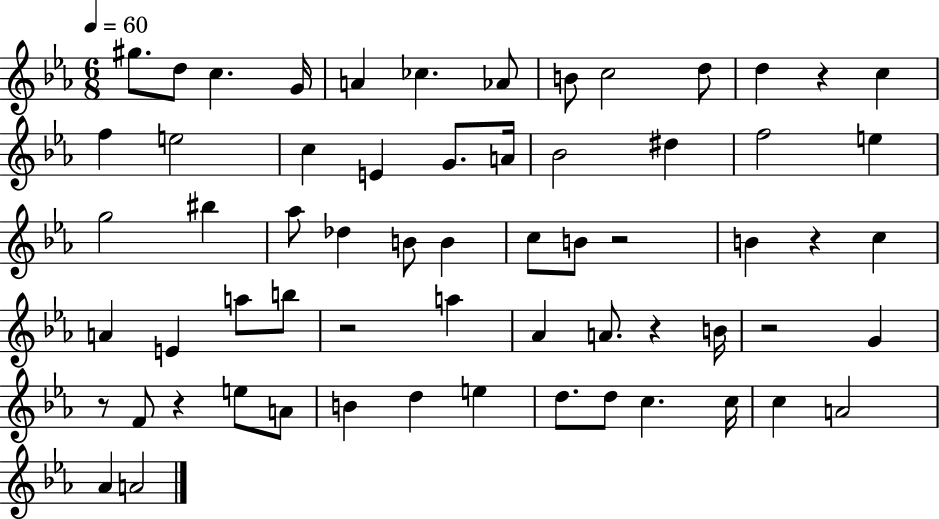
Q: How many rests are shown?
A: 8